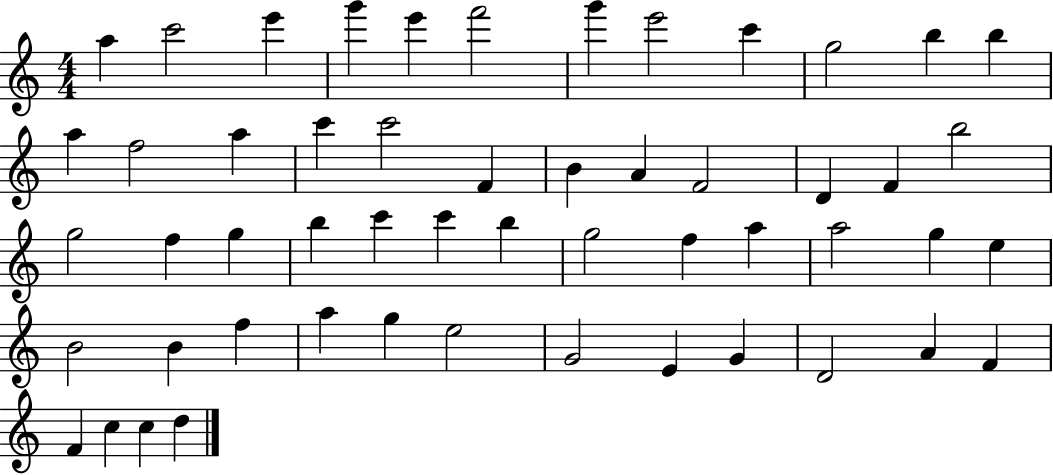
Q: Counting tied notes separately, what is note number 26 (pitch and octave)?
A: F5